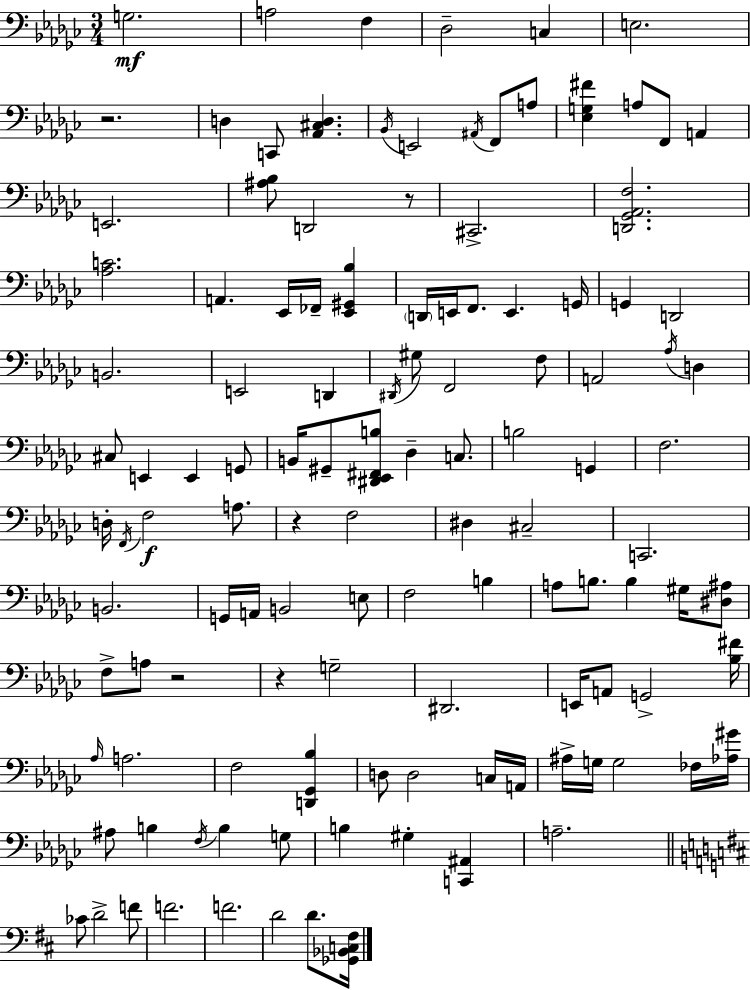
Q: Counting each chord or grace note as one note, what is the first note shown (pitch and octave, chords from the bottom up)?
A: G3